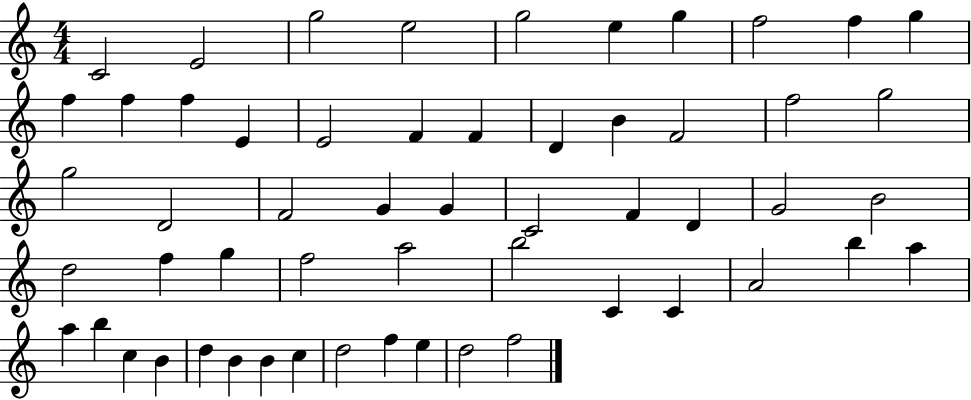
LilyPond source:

{
  \clef treble
  \numericTimeSignature
  \time 4/4
  \key c \major
  c'2 e'2 | g''2 e''2 | g''2 e''4 g''4 | f''2 f''4 g''4 | \break f''4 f''4 f''4 e'4 | e'2 f'4 f'4 | d'4 b'4 f'2 | f''2 g''2 | \break g''2 d'2 | f'2 g'4 g'4 | c'2 f'4 d'4 | g'2 b'2 | \break d''2 f''4 g''4 | f''2 a''2 | b''2 c'4 c'4 | a'2 b''4 a''4 | \break a''4 b''4 c''4 b'4 | d''4 b'4 b'4 c''4 | d''2 f''4 e''4 | d''2 f''2 | \break \bar "|."
}